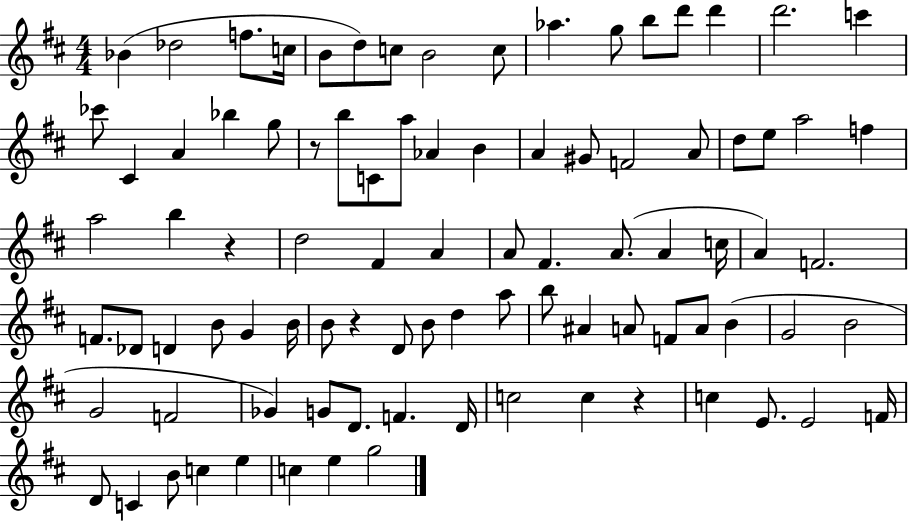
X:1
T:
M:4/4
L:1/8
K:D
(_B2 _d4 =f3/2 =c/2 | B d) =c B4 =c | _a3 g b d' d'2 | d'6 =c'2 |
_c' ^C2 A2 _b2 g | z b =C a _A2 B2 | A2 ^G =F4 A | d e a4 =f2 |
a4 b2 z2 | d4 F2 A2 | A F3 (A3/2 A2 =c/2 | A2) =F6 |
=F3/2 _D =D2 B G2 B/2 | B z2 D B d2 a | b ^A2 =A =F =A (B2 | G4 B4 |
G4 =F4 | _G2) =G D3/2 =F3 D/2 | =c4 =c2 z2 | =c2 E3/2 E4 =F/2 |
D =C2 B =c2 e2 | =c2 e2 g4 |]